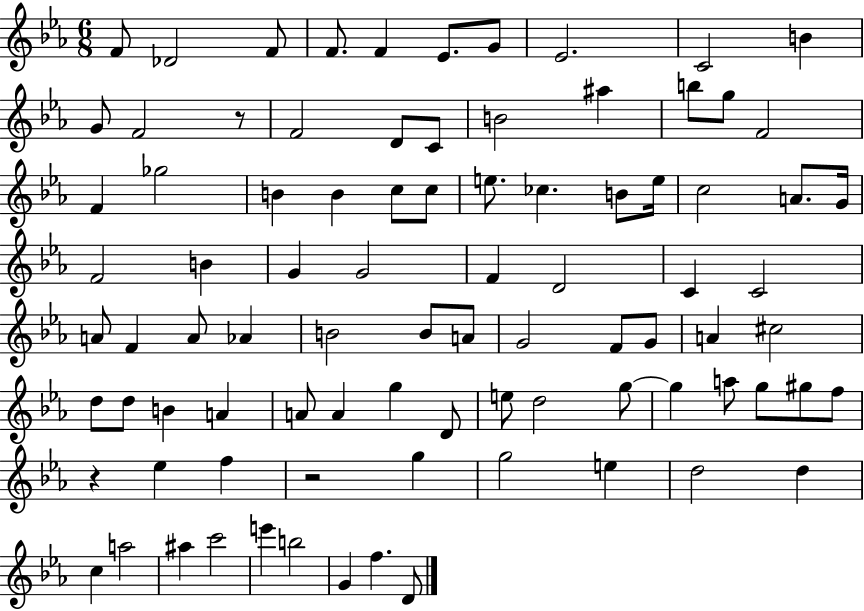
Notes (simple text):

F4/e Db4/h F4/e F4/e. F4/q Eb4/e. G4/e Eb4/h. C4/h B4/q G4/e F4/h R/e F4/h D4/e C4/e B4/h A#5/q B5/e G5/e F4/h F4/q Gb5/h B4/q B4/q C5/e C5/e E5/e. Cb5/q. B4/e E5/s C5/h A4/e. G4/s F4/h B4/q G4/q G4/h F4/q D4/h C4/q C4/h A4/e F4/q A4/e Ab4/q B4/h B4/e A4/e G4/h F4/e G4/e A4/q C#5/h D5/e D5/e B4/q A4/q A4/e A4/q G5/q D4/e E5/e D5/h G5/e G5/q A5/e G5/e G#5/e F5/e R/q Eb5/q F5/q R/h G5/q G5/h E5/q D5/h D5/q C5/q A5/h A#5/q C6/h E6/q B5/h G4/q F5/q. D4/e